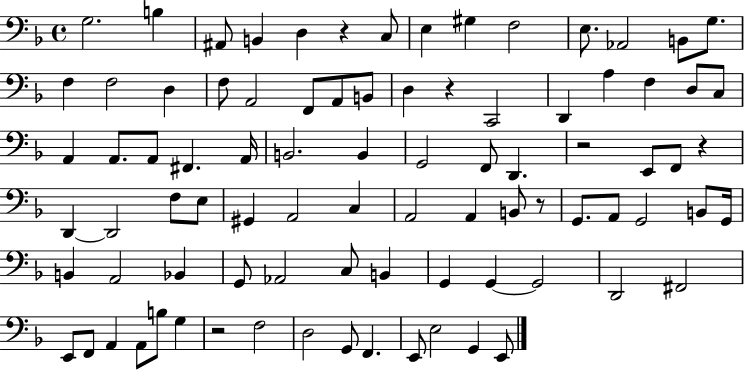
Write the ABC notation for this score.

X:1
T:
M:C
L:1/8
K:F clef=bass
G,6 =B,2 | ^A,, =B,,2 D,2 z2 C, | E,2 ^G,2 F,4 | E,3/2 _A,,4 =B,, G,3/2 |
F,2 F,4 D,2 | F, A,,4 F,, A,, =B,, | D,2 z2 C,,4 | D,,2 A,2 F,2 D, C, |
A,,2 A,,3/2 A,, ^F,,3 A,,/2 | =B,,6 =B,,2 | G,,4 F,, D,,3 | z4 E,, F,, z2 |
D,,2- D,,4 F, E, | ^G,,2 A,,4 C,2 | A,,4 A,,2 =B,, z | G,,3/2 A,, G,,4 =B,, G,,/2 |
=B,,2 A,,4 _B,,2 | G,, _A,,4 C, =B,,2 | G,,2 G,,2- G,,4 | D,,4 ^F,,4 |
E,, F,, A,,2 A,, =B, G,2 | z4 F,4 | D,4 G,, F,,3 | E,, E,4 G,,2 E,, |]